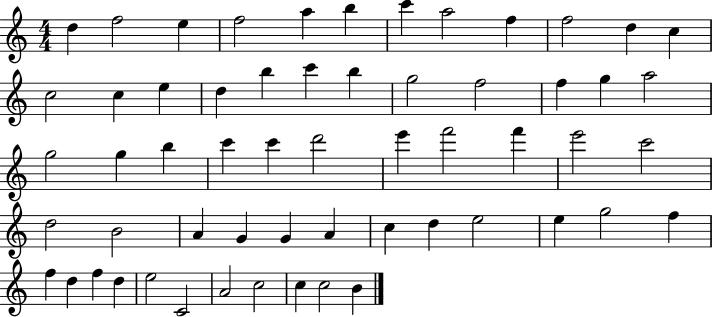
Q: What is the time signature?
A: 4/4